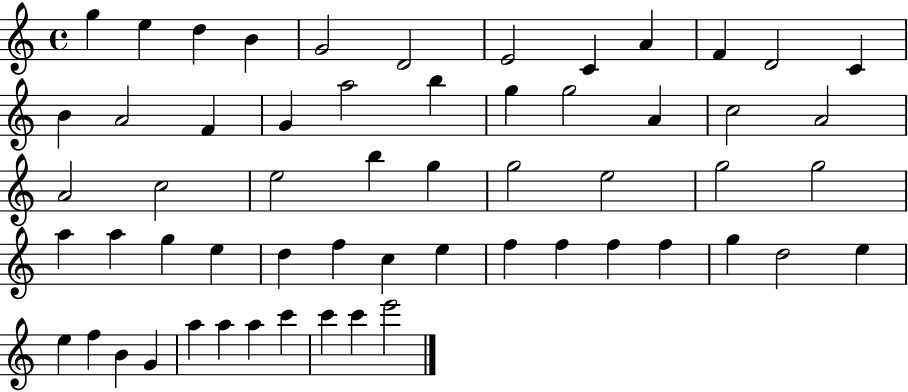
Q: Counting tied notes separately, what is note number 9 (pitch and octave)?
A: A4